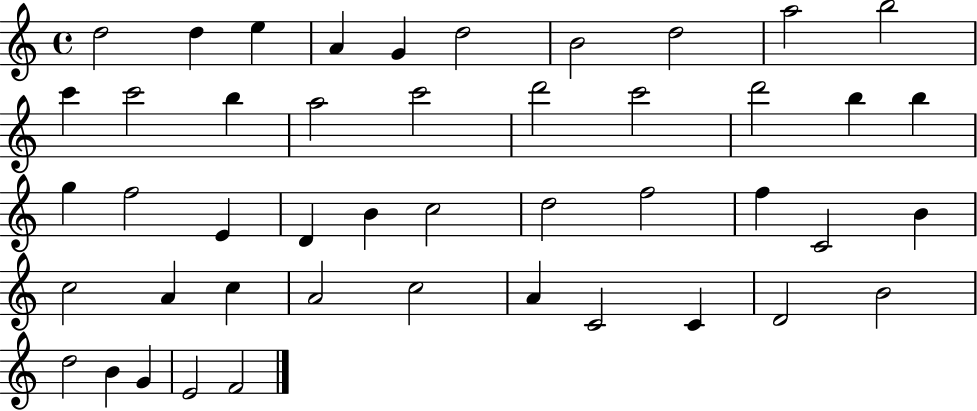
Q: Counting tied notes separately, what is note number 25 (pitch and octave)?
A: B4